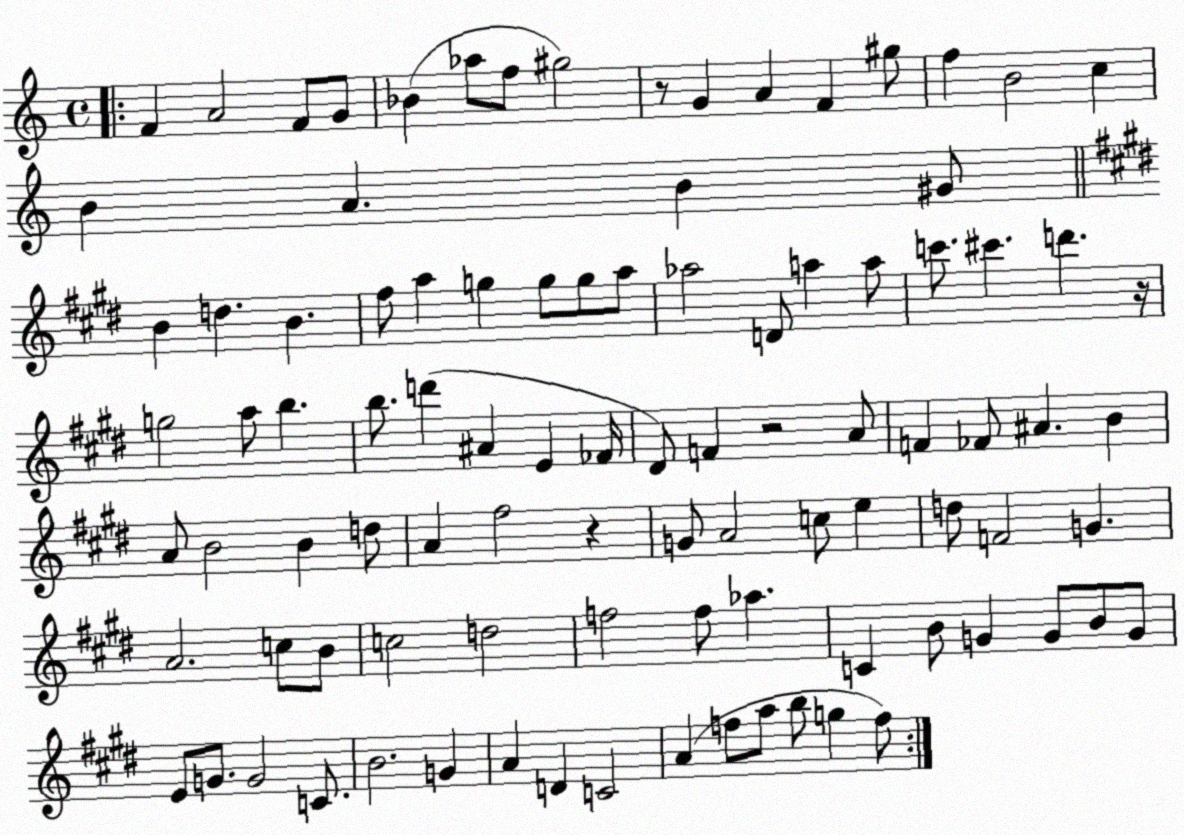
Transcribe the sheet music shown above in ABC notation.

X:1
T:
M:C
L:1/8
K:C
|: F2 A4 F G | (_B2 _a f ^g4) | z G2 A2 F2 ^g | f2 B4 c2 |
B2 A3 B2 ^G ||
K:E
B2 =d3 B3 | f a2 =g2 =g =g a | _a4 =D =a2 =a | =c'3/2 ^c'3 =d'3 z/2 |
=g4 a b3 | b3/2 (=d'2 ^A2 E2 _F/2 | D) =F2 z4 A | =F2 _F ^A3 B2 |
A B4 B2 =d | A2 f4 z2 | =G A4 =c e2 | =d =F4 =G3 |
A6 =c B | =c4 =d4 | =f4 =f _a3 | =C2 B =G2 =G B =G |
E =G3/2 =G4 =C3/2 | B6 =G2 | A2 =D2 =C4 | (A2 =f a b =g2 =f) :|